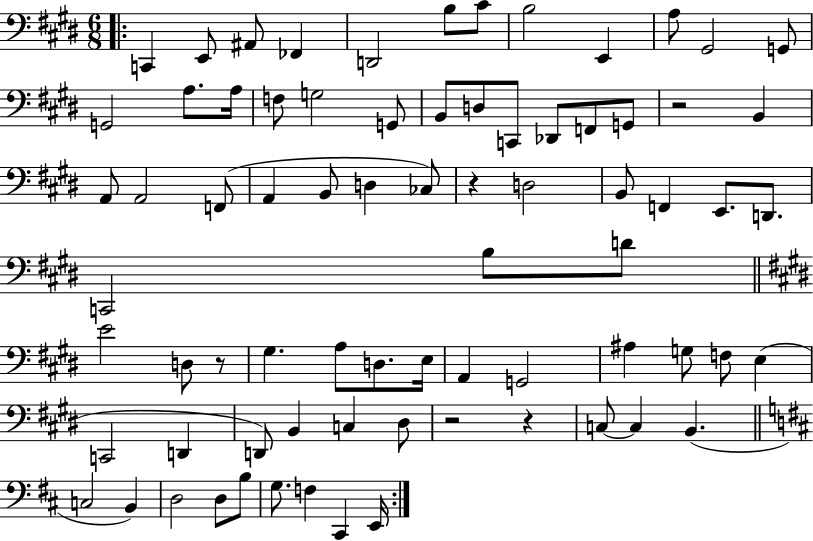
C2/q E2/e A#2/e Fb2/q D2/h B3/e C#4/e B3/h E2/q A3/e G#2/h G2/e G2/h A3/e. A3/s F3/e G3/h G2/e B2/e D3/e C2/e Db2/e F2/e G2/e R/h B2/q A2/e A2/h F2/e A2/q B2/e D3/q Cb3/e R/q D3/h B2/e F2/q E2/e. D2/e. C2/h B3/e D4/e E4/h D3/e R/e G#3/q. A3/e D3/e. E3/s A2/q G2/h A#3/q G3/e F3/e E3/q C2/h D2/q D2/e B2/q C3/q D#3/e R/h R/q C3/e C3/q B2/q. C3/h B2/q D3/h D3/e B3/e G3/e. F3/q C#2/q E2/s